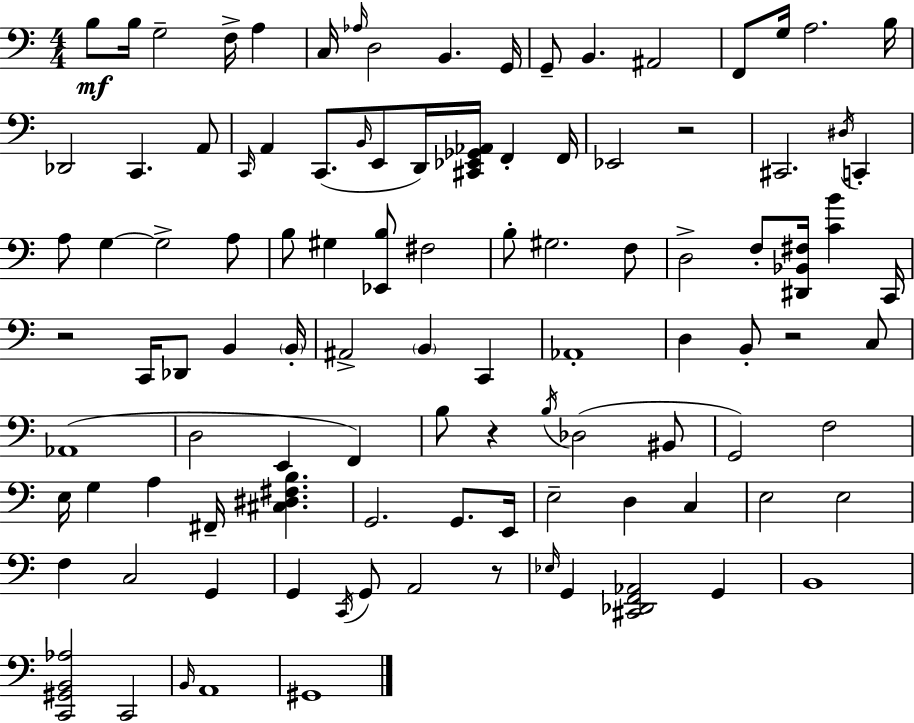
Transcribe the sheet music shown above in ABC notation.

X:1
T:
M:4/4
L:1/8
K:Am clef=bass
!mf!B, B,/2 !tenuto!G,4 !accent!F,/2 A,2 | C,/2 {_A,/2} D,4 B,,3 G,,/2 | !tenuto!G,, B,,3 ^A,,4 | F,, G,/2 A,6 B,/2 |
_D,,4 C,,3 A,, | {C,,/2} A,,2 (C,,3/2 {B,,/2} E,, D,,/2) [^C,,_E,,_G,,_A,,]/2 .F,,2 F,,/2 | _E,,4 z4 | ^C,,6 {/^D,/2} .=C,,2 |
A, G,2- !accent!G,4 A, | B, ^G,2 [_E,,B,] ^F,4 | .B, ^G,6 F, | !accent!D,4 .F, [^D,,_B,,^F,]/2 [C=B]2 C,,/2 |
z4 C,,/2 _D,, B,,2 .B,,/2 | !accent!^A,,4 B,,2 C,,2 | ._A,,8 | D,2 .B,, z4 C, |
(_A,,8 | D,4 E,,2 F,,2) | B, z2 {/B,/2} (_D,4 ^B,, | G,,4) F,4 |
E,/2 G,2 A,2 !tenuto!^F,,/2 [^C,^D,^F,B,]3 | G,,6 G,,3/2 E,,/2 | !tenuto!E,4 D,2 C,2 | E,4 E,4 |
F,2 C,4 G,,2 | G,,2 {/C,,/2} G,, A,,4 z | {_E,/2} G,,2 [^C,,_D,,F,,_A,,]4 G,,2 | B,,8 |
[C,,^G,,B,,_A,]4 C,,4 | {B,,/2} A,,8 | ^G,,8 |]